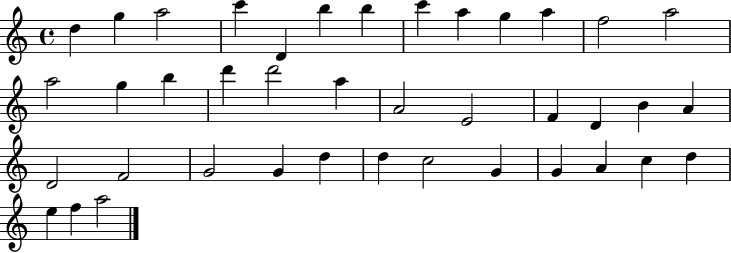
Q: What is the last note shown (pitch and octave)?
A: A5